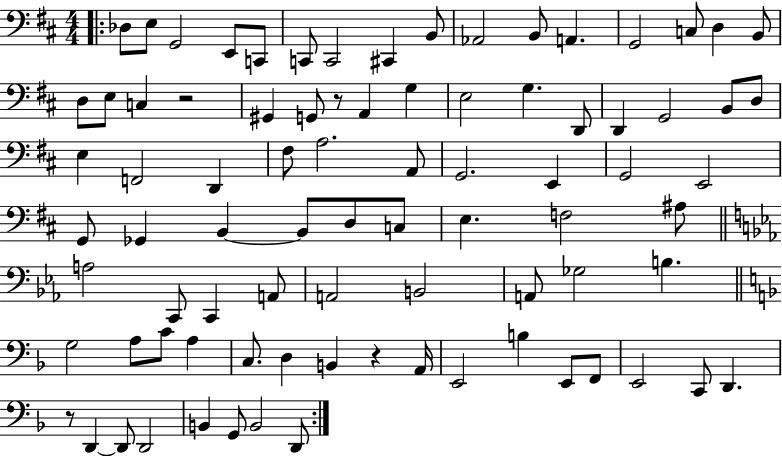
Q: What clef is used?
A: bass